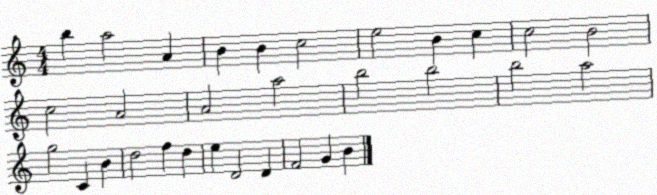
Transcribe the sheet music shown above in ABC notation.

X:1
T:
M:4/4
L:1/8
K:C
b2 a4 A2 | B2 B2 c4 | e4 B2 c2 | c4 B4 |
c4 A4 | A4 a4 | b4 b4 | b4 a4 |
g4 C2 B2 | d4 f2 d2 | e2 D4 D2 | F4 G2 B2 |]